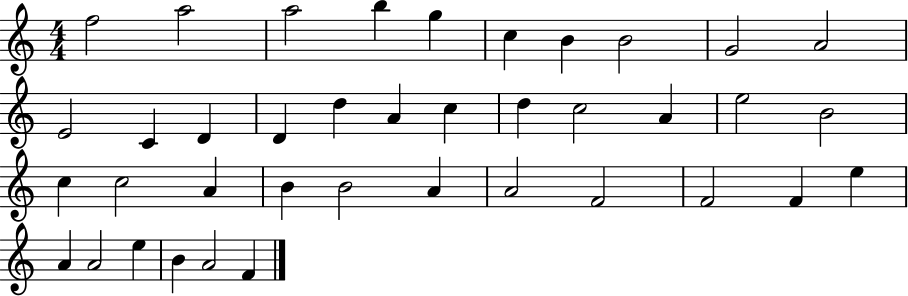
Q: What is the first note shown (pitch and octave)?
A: F5